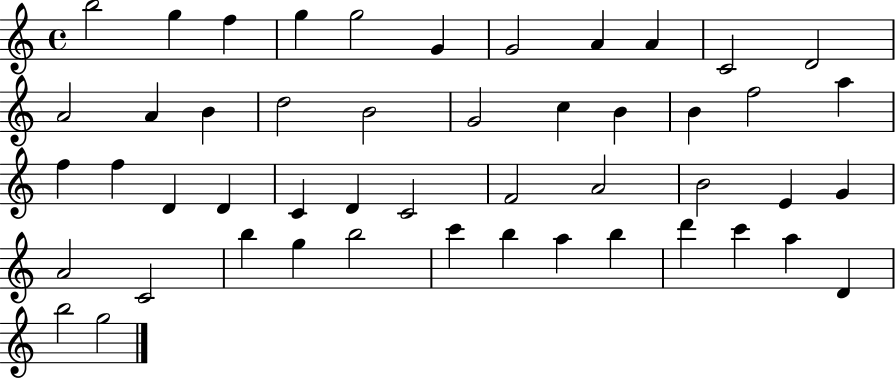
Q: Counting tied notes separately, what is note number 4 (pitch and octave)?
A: G5